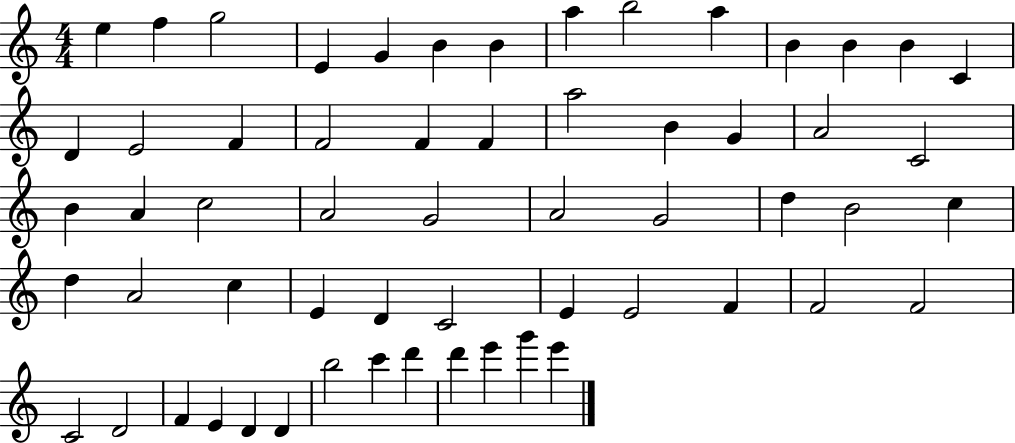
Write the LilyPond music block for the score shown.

{
  \clef treble
  \numericTimeSignature
  \time 4/4
  \key c \major
  e''4 f''4 g''2 | e'4 g'4 b'4 b'4 | a''4 b''2 a''4 | b'4 b'4 b'4 c'4 | \break d'4 e'2 f'4 | f'2 f'4 f'4 | a''2 b'4 g'4 | a'2 c'2 | \break b'4 a'4 c''2 | a'2 g'2 | a'2 g'2 | d''4 b'2 c''4 | \break d''4 a'2 c''4 | e'4 d'4 c'2 | e'4 e'2 f'4 | f'2 f'2 | \break c'2 d'2 | f'4 e'4 d'4 d'4 | b''2 c'''4 d'''4 | d'''4 e'''4 g'''4 e'''4 | \break \bar "|."
}